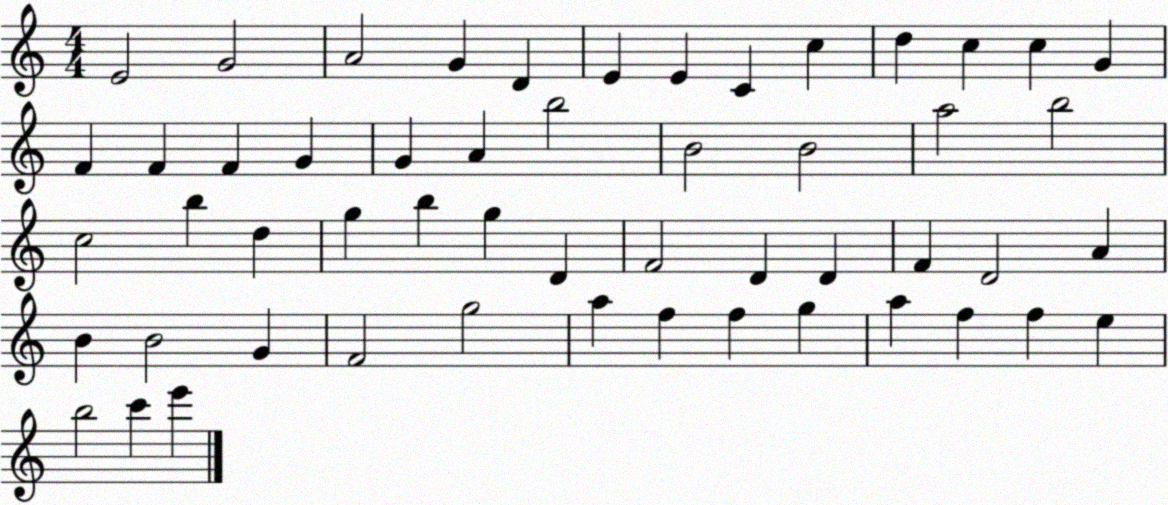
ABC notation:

X:1
T:
M:4/4
L:1/8
K:C
E4 G4 | A4 G2 D2 | E2 E2 C2 c2 | d2 c2 c2 G2 |
F2 F2 F2 G2 | G2 A2 b4 | B4 B4 | a4 b4 |
c4 b2 d2 | g2 b2 g2 D2 | F4 D2 D2 | F2 D4 A2 |
B2 B4 G2 | F4 g4 | a2 f2 f2 g2 | a2 f2 f2 e2 |
b4 c'2 e'2 |]